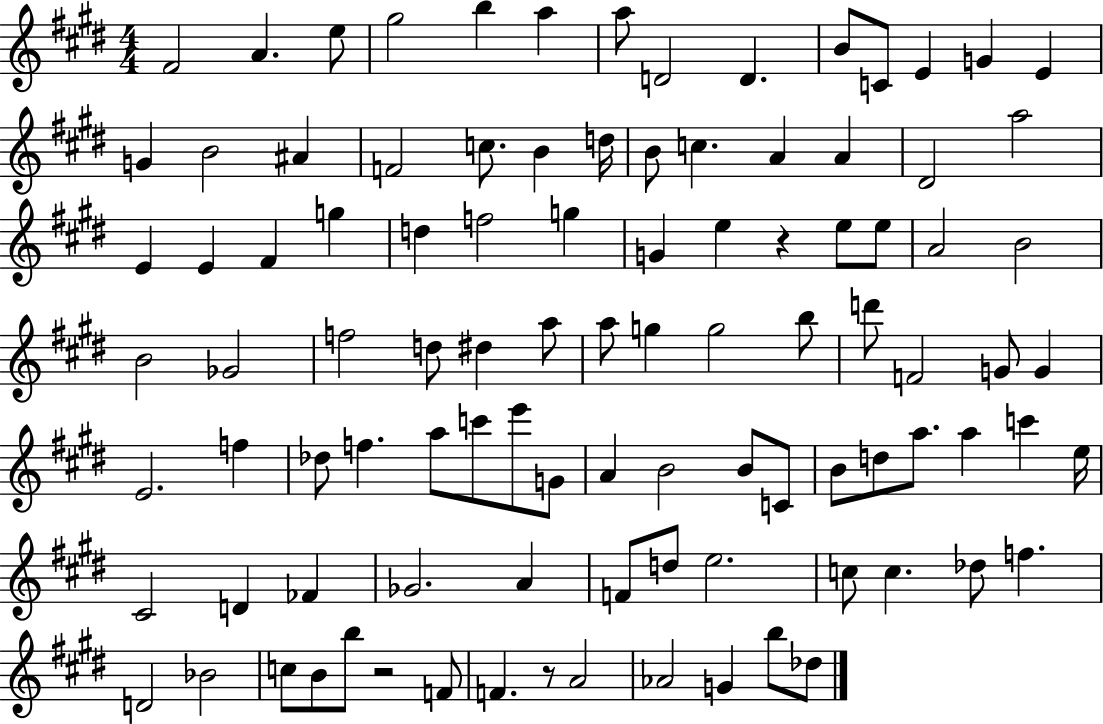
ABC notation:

X:1
T:
M:4/4
L:1/8
K:E
F4 A3 e | g4 b2 a2 | a =D4 =D3 | B =C E2 =G2 E2 |
=G2 B4 ^A2 | =F4 =c3/2 B2 =d/2 | B =c3 A2 A2 | D4 a4 |
E2 E2 F2 =g2 | =d2 =f4 =g2 | =G2 e2 z2 e e | A4 B4 |
B4 _G4 | =f4 =d ^d2 a | a =g2 =g4 b | =d' =F4 =G =G2 |
E6 =f2 | _d =f3 a =c' e' =G | A2 B4 B =C | B =d a3/2 a2 =c'2 e/2 |
C4 =D2 _F2 | _G6 A2 | =F =d e6 | =c =c3 _d =f3 |
=D4 _B4 | =c B b z4 =F | =F3 z A4 | _A4 =G2 b _d |]